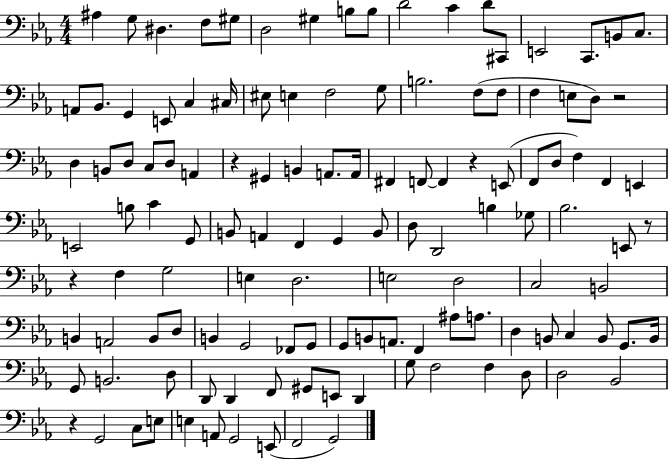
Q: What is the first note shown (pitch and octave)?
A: A#3